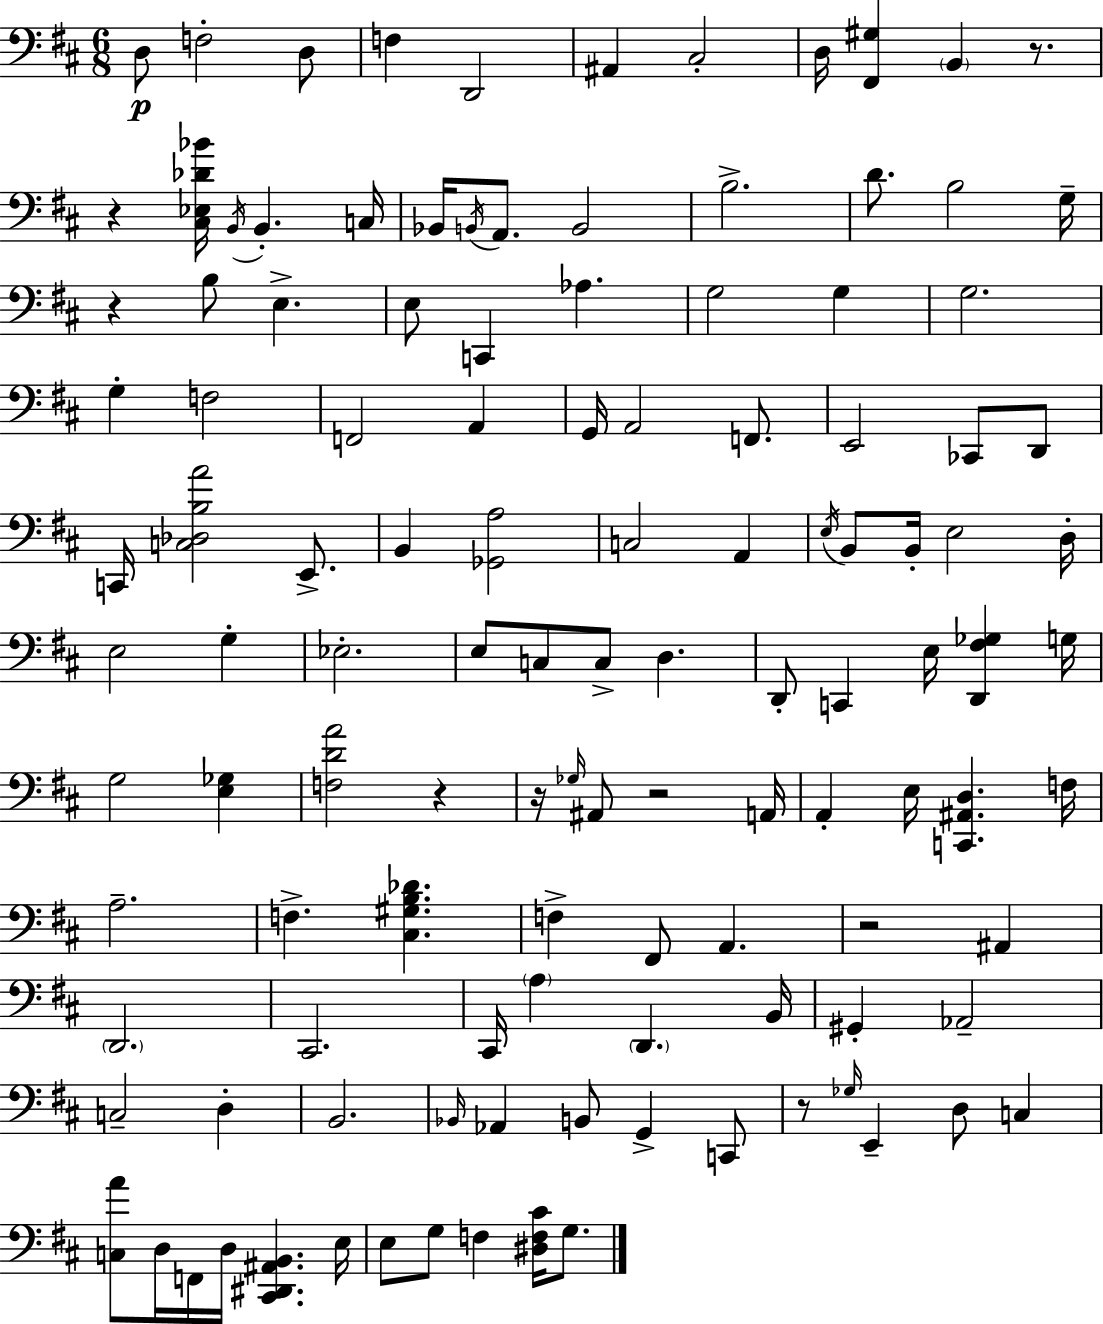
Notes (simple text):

D3/e F3/h D3/e F3/q D2/h A#2/q C#3/h D3/s [F#2,G#3]/q B2/q R/e. R/q [C#3,Eb3,Db4,Bb4]/s {B2/s} B2/q. C3/s Bb2/s {B2/s} A2/e. B2/h B3/h. D4/e. B3/h G3/s R/q B3/e E3/q. E3/e C2/q Ab3/q. G3/h G3/q G3/h. G3/q F3/h F2/h A2/q G2/s A2/h F2/e. E2/h Cb2/e D2/e C2/s [C3,Db3,B3,A4]/h E2/e. B2/q [Gb2,A3]/h C3/h A2/q {E3/s} B2/e B2/s E3/h D3/s E3/h G3/q Eb3/h. E3/e C3/e C3/e D3/q. D2/e C2/q E3/s [D2,F#3,Gb3]/q G3/s G3/h [E3,Gb3]/q [F3,D4,A4]/h R/q R/s {Gb3/s} A#2/e R/h A2/s A2/q E3/s [C2,A#2,D3]/q. F3/s A3/h. F3/q. [C#3,G#3,B3,Db4]/q. F3/q F#2/e A2/q. R/h A#2/q D2/h. C#2/h. C#2/s A3/q D2/q. B2/s G#2/q Ab2/h C3/h D3/q B2/h. {Bb2/s} Ab2/q B2/e G2/q C2/e R/e {Gb3/s} E2/q D3/e C3/q [C3,A4]/e D3/s F2/s D3/s [C#2,D#2,A#2,B2]/q. E3/s E3/e G3/e F3/q [D#3,F3,C#4]/s G3/e.